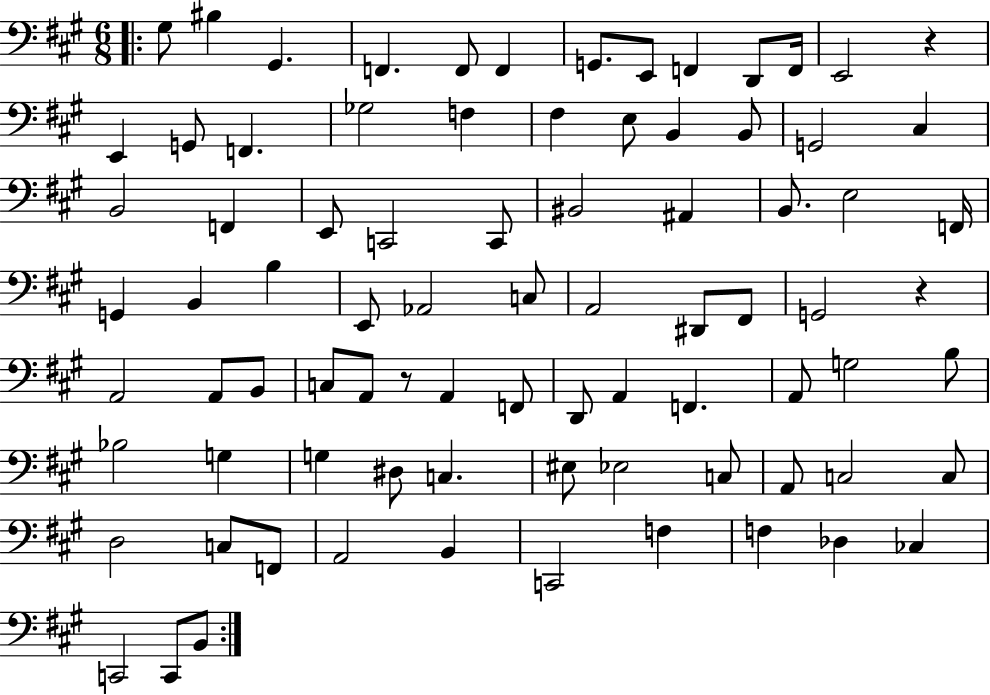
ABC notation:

X:1
T:
M:6/8
L:1/8
K:A clef=bass
|: G, ^B,2 G,,3 | =F,,3 =F,, =F,,2 | =G,,3/2 E,, =F,,2 D,, =F,,/2 | E,,4 z2 |
E,,2 =G,, =F,,3 | _G,4 =F,2 | F,2 E, B,,2 B,, | =G,,4 C,2 |
B,,4 =F,,2 | E,, =C,,4 =C,, | ^B,,4 ^A,,2 | B,,3/2 E,4 =F,,/2 |
=G,,2 B,,2 B,2 | E,, _A,,4 =C, | A,,4 ^D,, F,, | =G,,4 z2 |
A,,4 A,, B,, | =C, A,, z A,,2 =F,, | D,, A,,2 =F,,3 | A,, =G,4 B, |
_B,4 =G,2 | =G,2 ^D, =C,3 | ^E, _E,4 =C, | A,, =C,4 =C, |
D,4 =C, =F,, | A,,4 B,,2 | =C,,4 =F,2 | =F,2 _D,2 _C,2 |
=C,,4 =C,, B,, :|